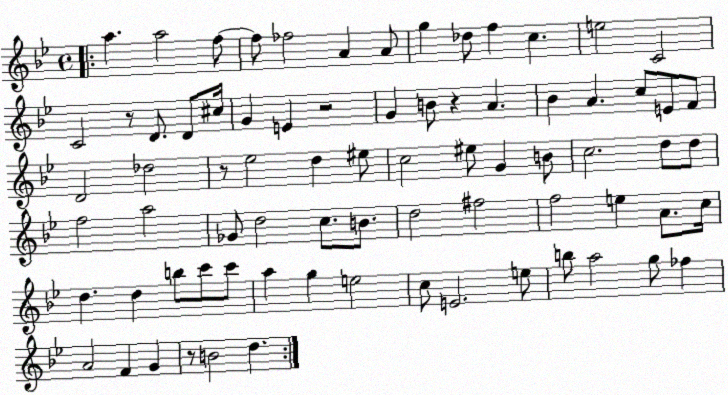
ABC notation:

X:1
T:
M:C
L:1/8
K:Bb
|: a3 a4 f- | f _f4 A2 A | g2 _d f2 c3 | =e4 C4 |
C4 z D3/2 D ^c/2 | G2 =E2 z4 | G2 =B z2 A3 | B2 A3 c =E F |
D4 _d4 | z e4 d2 ^e | c4 ^e G2 =B | c6 d d |
f4 a4 | _G d4 c3/2 =B3/2 | d4 ^f4 | f4 =e2 A3/2 c/2 |
d3 d2 =b c' c' | a2 g2 =e4 | c =E6 =e | =b a4 g _f2 |
A4 F2 G2 | z =B4 d3 :|